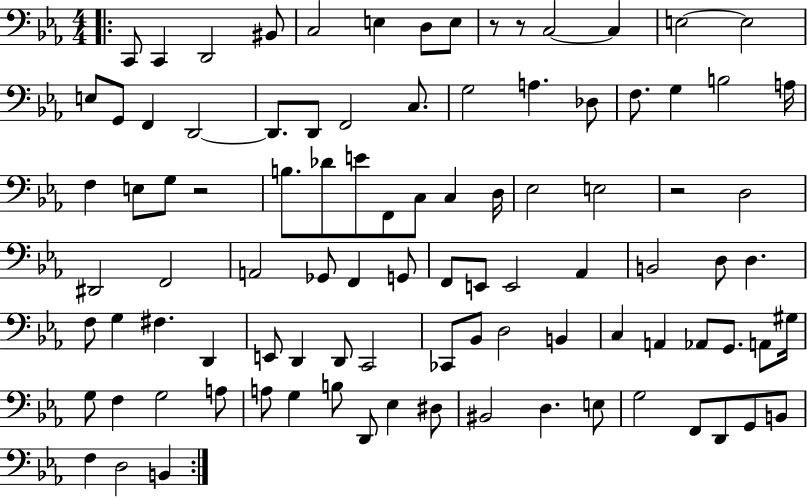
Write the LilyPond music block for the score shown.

{
  \clef bass
  \numericTimeSignature
  \time 4/4
  \key ees \major
  \repeat volta 2 { \bar ".|:" c,8 c,4 d,2 bis,8 | c2 e4 d8 e8 | r8 r8 c2~ c4 | e2~ e2 | \break e8 g,8 f,4 d,2~ | d,8. d,8 f,2 c8. | g2 a4. des8 | f8. g4 b2 a16 | \break f4 e8 g8 r2 | b8. des'8 e'8 f,8 c8 c4 d16 | ees2 e2 | r2 d2 | \break dis,2 f,2 | a,2 ges,8 f,4 g,8 | f,8 e,8 e,2 aes,4 | b,2 d8 d4. | \break f8 g4 fis4. d,4 | e,8 d,4 d,8 c,2 | ces,8 bes,8 d2 b,4 | c4 a,4 aes,8 g,8. a,8 gis16 | \break g8 f4 g2 a8 | a8 g4 b8 d,8 ees4 dis8 | bis,2 d4. e8 | g2 f,8 d,8 g,8 b,8 | \break f4 d2 b,4 | }
}